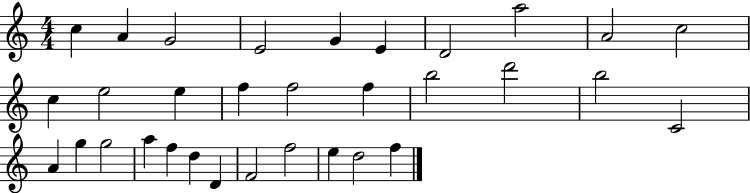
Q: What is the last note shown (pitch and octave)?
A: F5